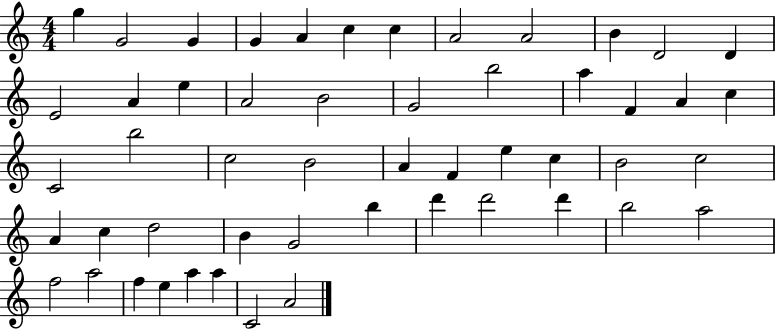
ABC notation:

X:1
T:
M:4/4
L:1/8
K:C
g2 G4 G2 | G2 A2 c2 c2 | A4 A4 | B2 D4 D2 |
E4 A2 e2 | A4 B4 | G4 b4 | a2 F2 A2 c2 |
C4 b4 | c4 B4 | A2 F2 e2 c2 | B4 c4 |
A2 c2 d4 | B2 G4 b2 | d'2 d'4 d'2 | b4 a4 |
f4 a4 | f2 e2 a2 a2 | C4 A4 |]